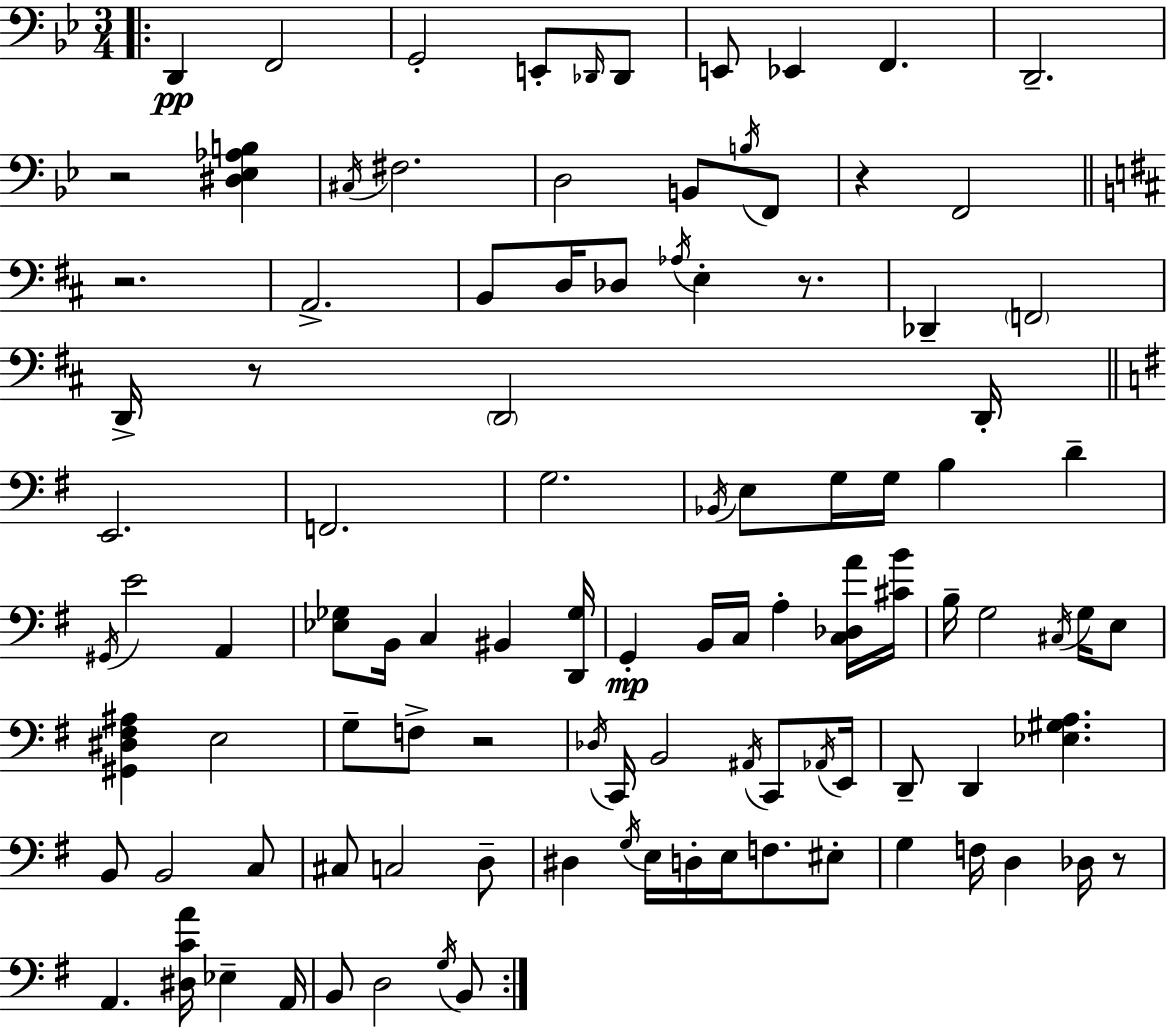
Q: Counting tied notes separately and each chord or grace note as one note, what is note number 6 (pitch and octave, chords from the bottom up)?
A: Db2